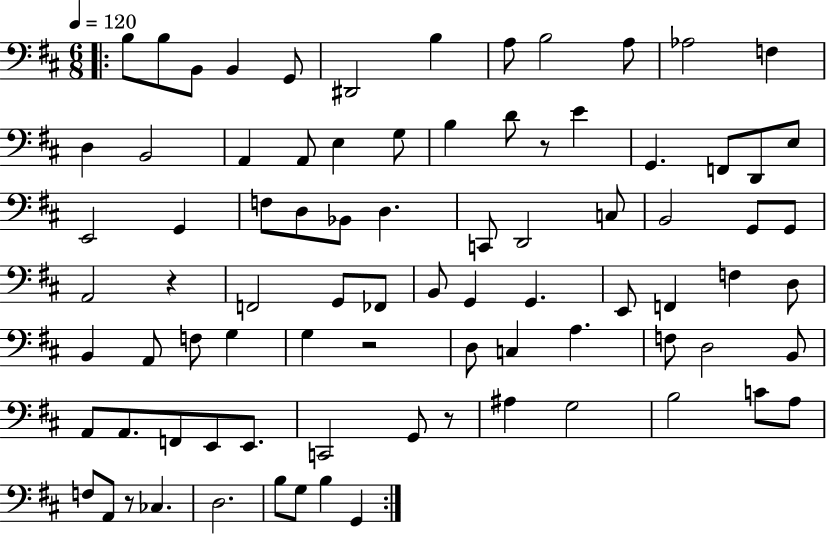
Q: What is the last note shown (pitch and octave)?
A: G2